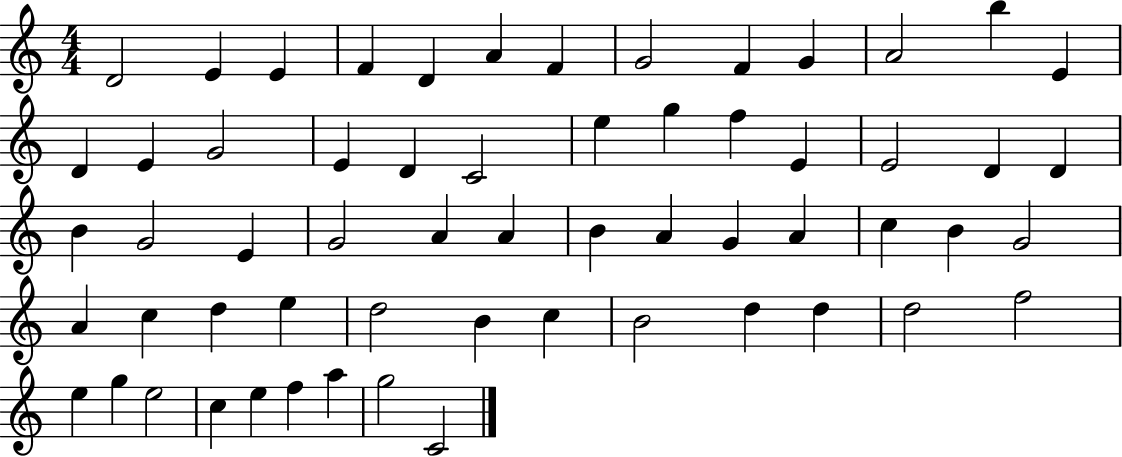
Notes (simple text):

D4/h E4/q E4/q F4/q D4/q A4/q F4/q G4/h F4/q G4/q A4/h B5/q E4/q D4/q E4/q G4/h E4/q D4/q C4/h E5/q G5/q F5/q E4/q E4/h D4/q D4/q B4/q G4/h E4/q G4/h A4/q A4/q B4/q A4/q G4/q A4/q C5/q B4/q G4/h A4/q C5/q D5/q E5/q D5/h B4/q C5/q B4/h D5/q D5/q D5/h F5/h E5/q G5/q E5/h C5/q E5/q F5/q A5/q G5/h C4/h